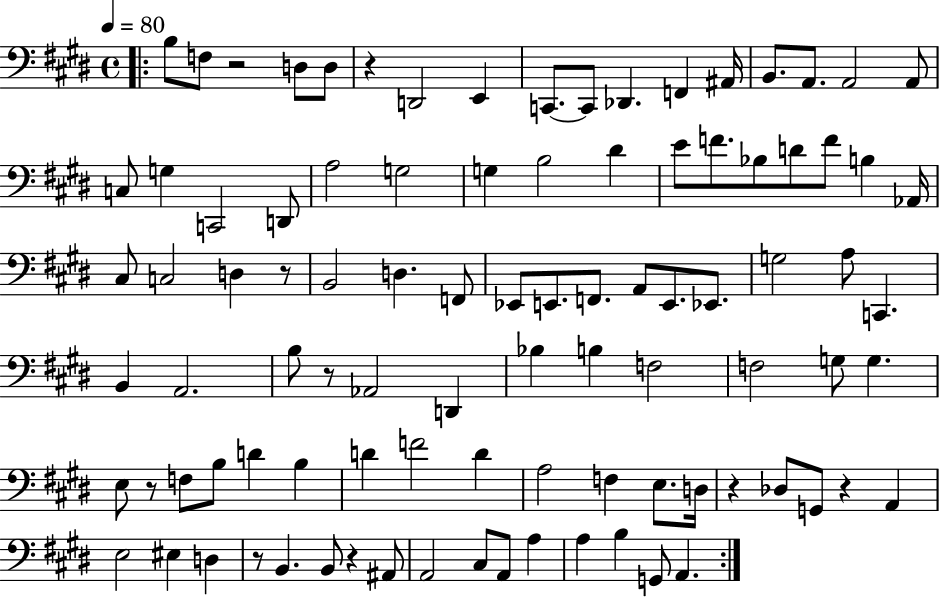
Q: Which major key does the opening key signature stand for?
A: E major